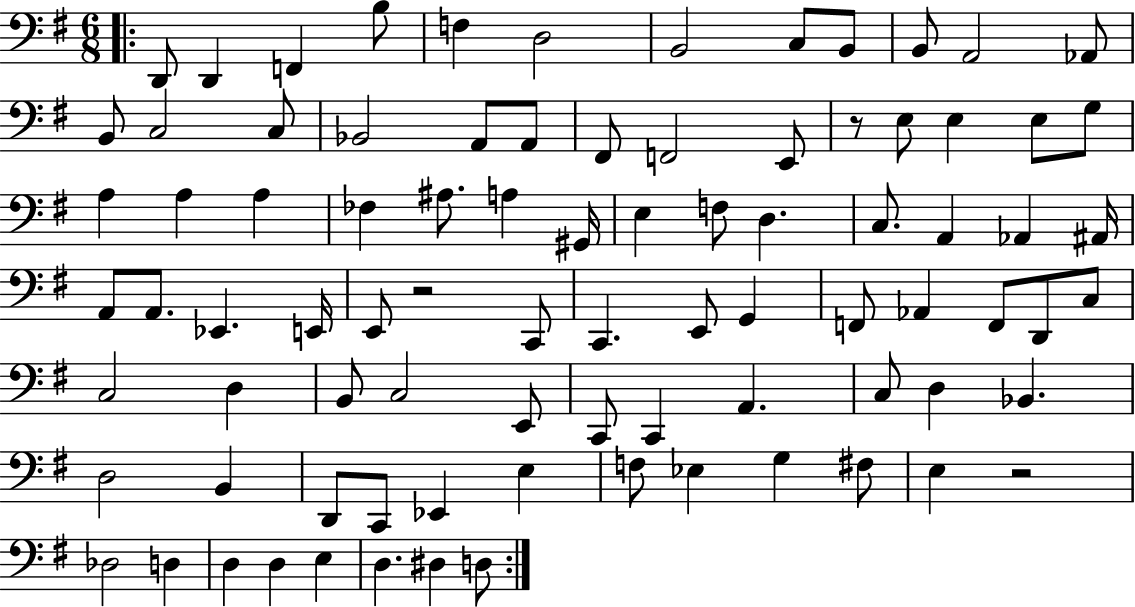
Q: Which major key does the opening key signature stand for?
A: G major